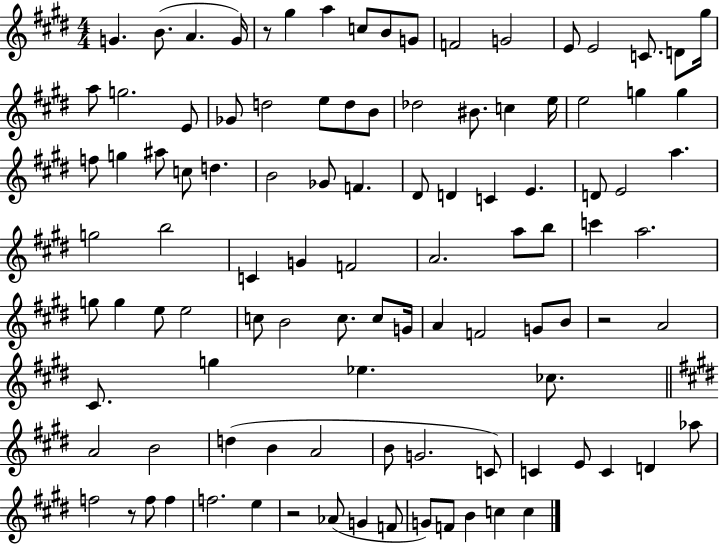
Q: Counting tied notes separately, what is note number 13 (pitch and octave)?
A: E4